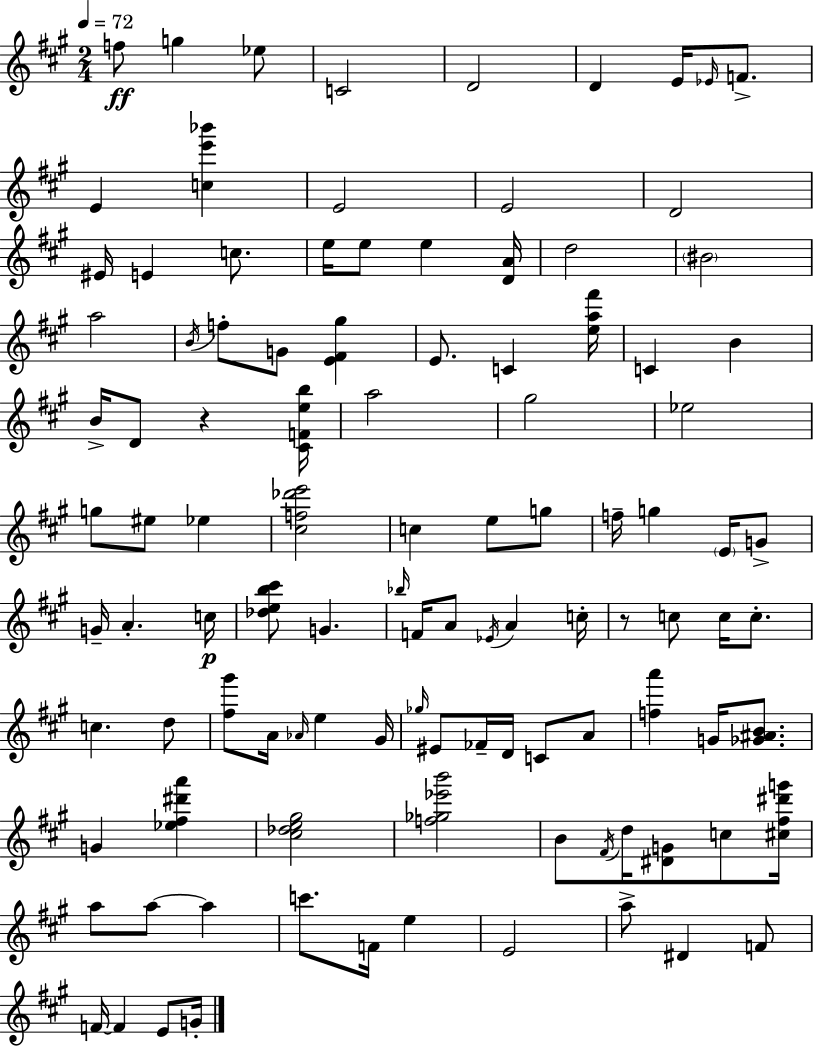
X:1
T:
M:2/4
L:1/8
Q:1/4=72
K:A
!ff!=f =g2 _e | =C4 | D4 | D2 E/2 {_E/2} !accent!=F3/2 |
E2 [=ce'_b']2 | E4 | E4 | D4 |
^E/2 =E2 =c3/2 | e/2 e e2 [DA]/2 | d4 | ^B4 |
a4 | {/B/2} .=f =G [E^F^g]2 | E3/2 =C2 [eaf']/2 | =C2 B2 |
!accent!B/2 D z2 [C=Feb]/2 | a4 | g4 | _e4 |
=g ^e _e2 | [c=f_d'e']4 | =c2 e =g | !tenuto!=f/2 =g2 E/2 !accent!=G |
!tenuto!=G/2 .A3 !p!=c/2 | [_debc'] =G3 | {_b/2} =F/2 A {/_E/2} A2 .=c/2 | z =c =c/2 .=c3/2 |
=c3 d | [fg'] A/2 {_A/2} e2 G/2 | {_g/2} ^E !tenuto!_F/2 D/2 =C A | [=fa']2 =G/2 [_G^AB]3/2 |
=G2 [_ef^d'a']2 | [c_deg]4 | [=f_g_e'b']4 | B {/F/2} d/2 [^D=G] =c [^cf^d'=g']/2 |
a a- a2 | =c'3/2 =F/2 e2 | E4 | !accent!a ^D2 =F |
=F/2- =F2 E .=G/2 |]